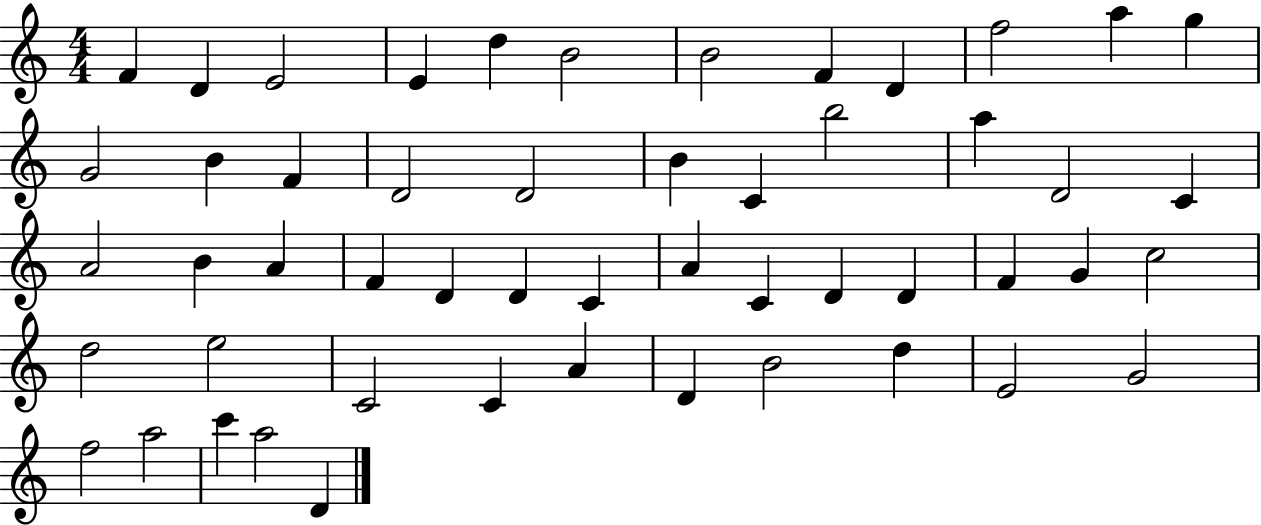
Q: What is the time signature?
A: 4/4